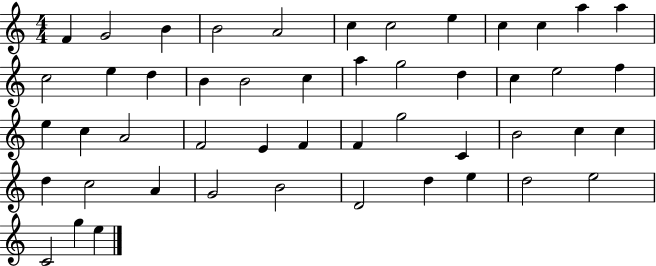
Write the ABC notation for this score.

X:1
T:
M:4/4
L:1/8
K:C
F2 G4 B2 | B4 A4 | c2 c4 e2 | c2 c2 a2 a2 |
c4 e2 d2 | B2 B4 c2 | a2 g4 d2 | c2 e4 f2 |
e2 c2 A4 | F4 E2 F2 | F2 g4 C2 | B4 c2 c2 |
d2 c4 A2 | G4 B4 | D4 d2 e2 | d4 e4 |
C4 g2 e2 |]